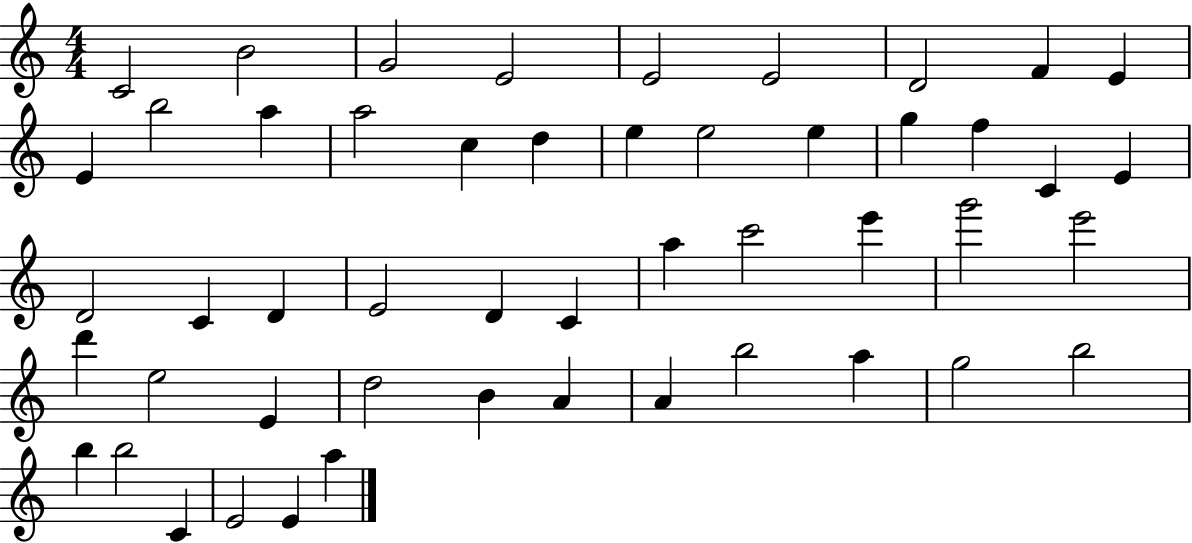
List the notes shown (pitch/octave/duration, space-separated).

C4/h B4/h G4/h E4/h E4/h E4/h D4/h F4/q E4/q E4/q B5/h A5/q A5/h C5/q D5/q E5/q E5/h E5/q G5/q F5/q C4/q E4/q D4/h C4/q D4/q E4/h D4/q C4/q A5/q C6/h E6/q G6/h E6/h D6/q E5/h E4/q D5/h B4/q A4/q A4/q B5/h A5/q G5/h B5/h B5/q B5/h C4/q E4/h E4/q A5/q